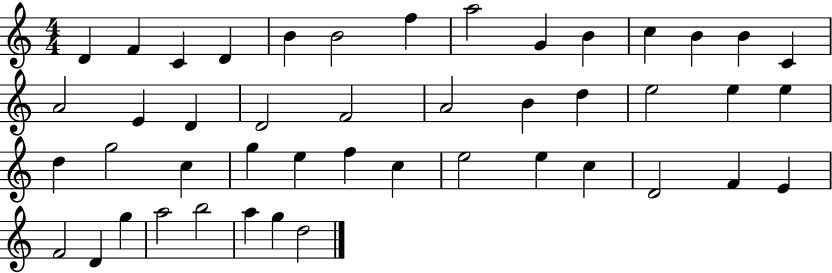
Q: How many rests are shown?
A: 0